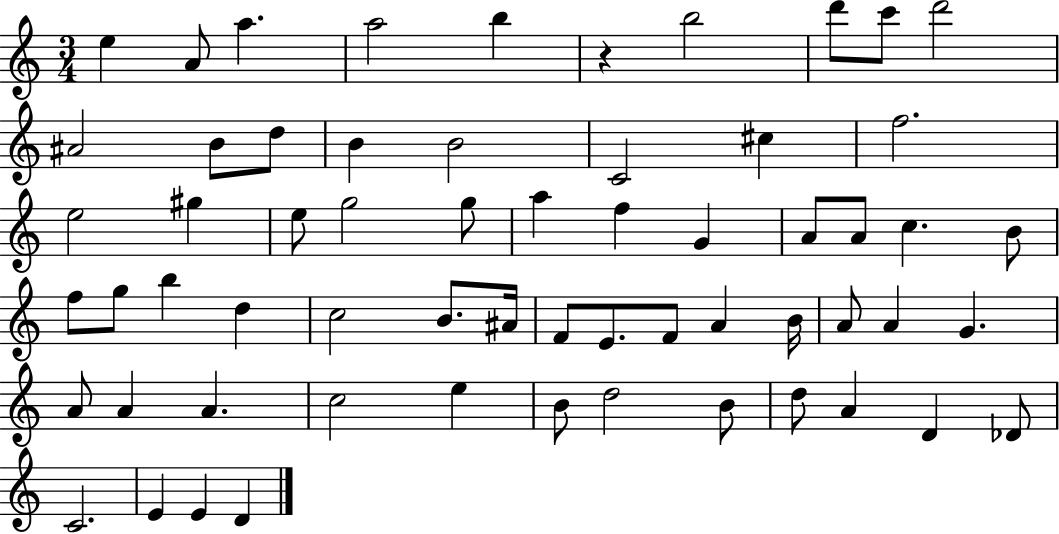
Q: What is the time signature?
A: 3/4